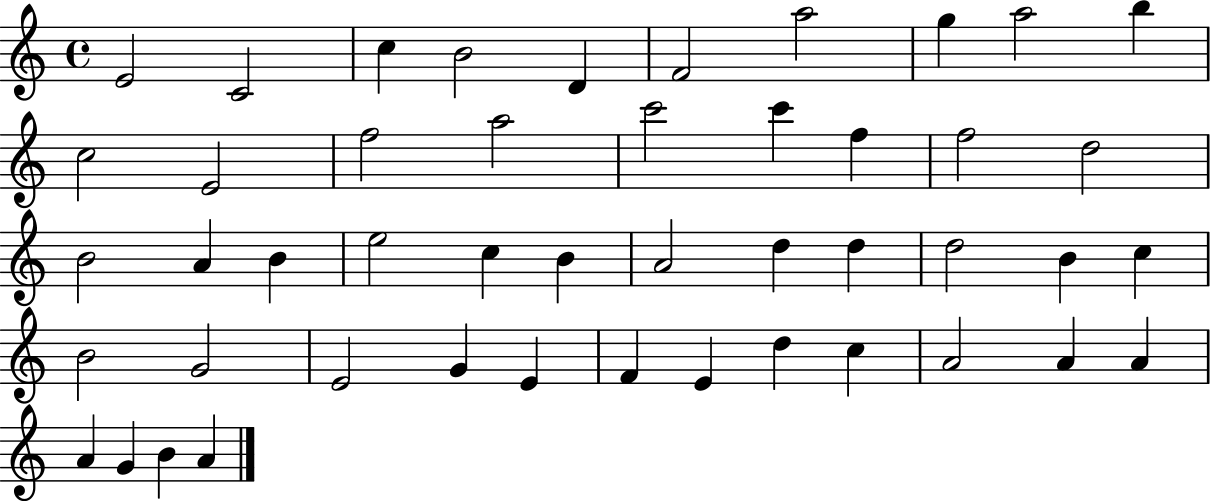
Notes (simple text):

E4/h C4/h C5/q B4/h D4/q F4/h A5/h G5/q A5/h B5/q C5/h E4/h F5/h A5/h C6/h C6/q F5/q F5/h D5/h B4/h A4/q B4/q E5/h C5/q B4/q A4/h D5/q D5/q D5/h B4/q C5/q B4/h G4/h E4/h G4/q E4/q F4/q E4/q D5/q C5/q A4/h A4/q A4/q A4/q G4/q B4/q A4/q